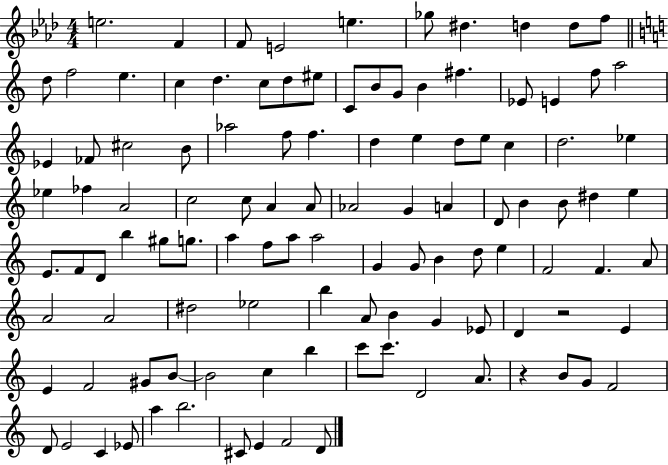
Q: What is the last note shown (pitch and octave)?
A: D4